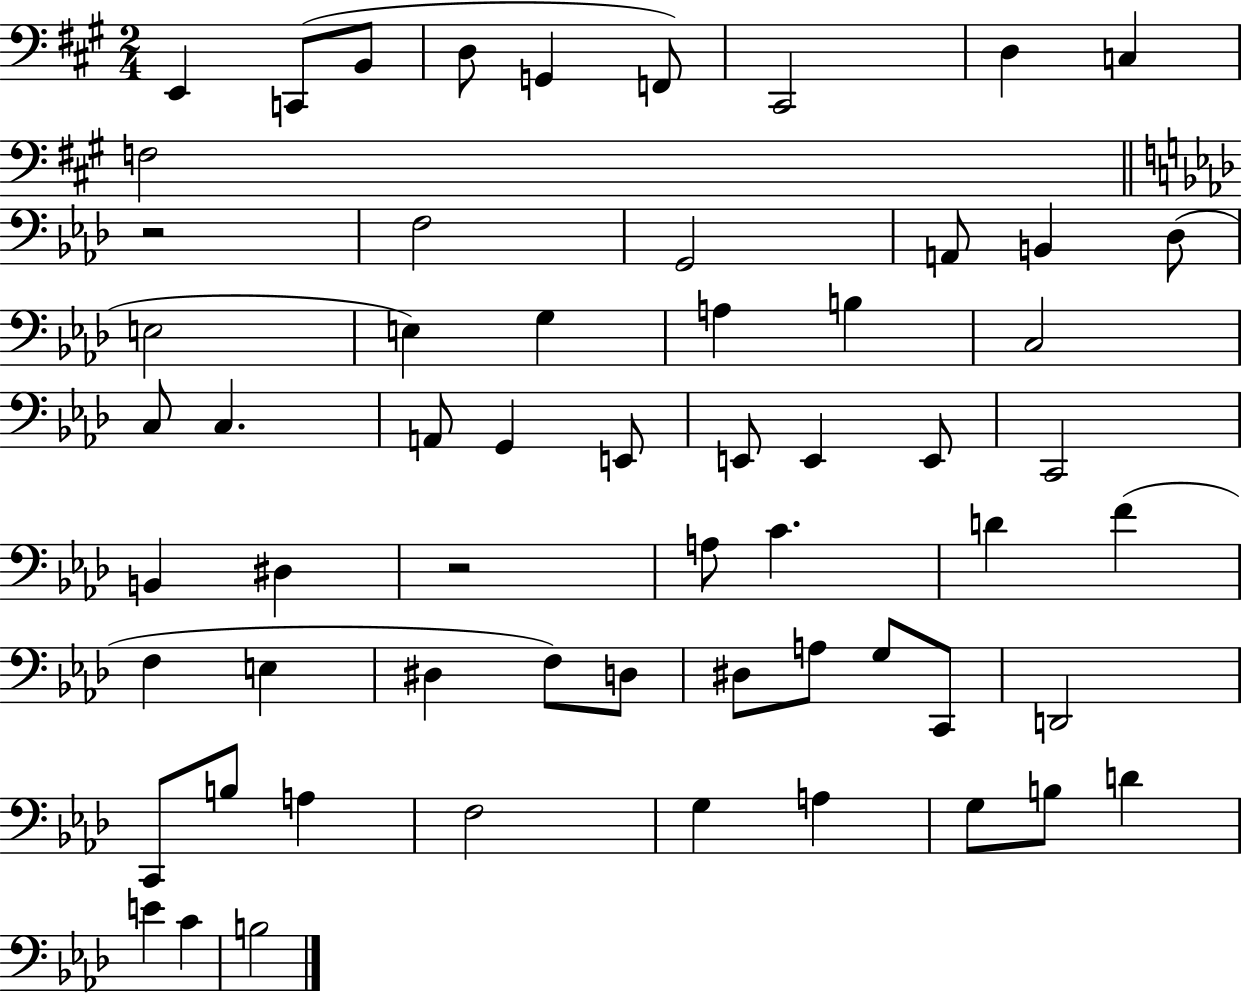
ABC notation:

X:1
T:
M:2/4
L:1/8
K:A clef=bass
E,,2 (=C,, B,, | D, =G,,2 =F,,) | C,,4 | D,2 =C,2 |
=F,4 ||
K:Fm clef=bass
z4 | F,4 | G,,4 | =A,, =B,,2 (D, |
=E,4 | =E,2) G,2 | =A,2 =B,2 | C,4 |
C, C,3 | =A,, G,,2 =E,, | =E,, =E,,2 =E,, | C,,4 |
=B,,2 ^D,2 | z4 | =A, C3 | =D2 (F2 |
F,2 =E,2 | ^D,2 F,) =D, | ^D, =A, G, C,, | =D,,4 |
C,, =B, =A,2 | F,4 | G,2 =A,2 | G, =B, =D2 |
=E2 C2 | =B,4 |]